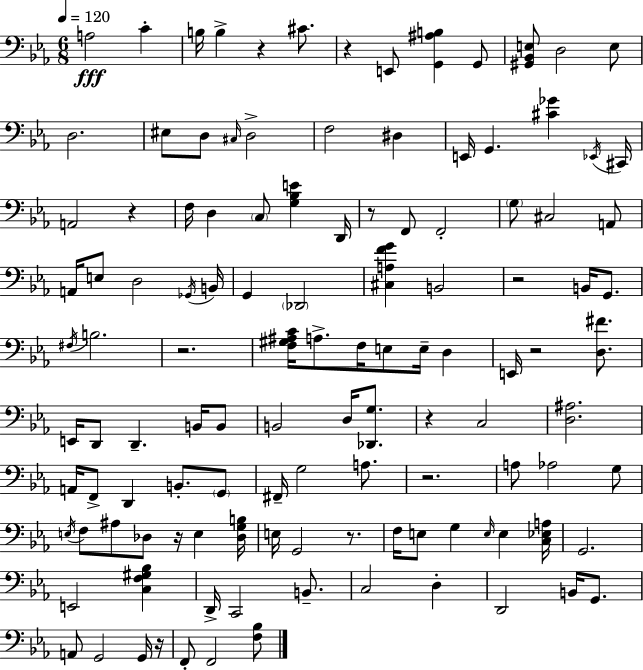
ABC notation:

X:1
T:
M:6/8
L:1/8
Q:1/4=120
K:Eb clef=bass
!fff!=A,4 .C2 | =B,/2 !accent!=B,2 z2 ^C3/2 | z2 =E,, [G,,^A,=B,]2 G,, | [^G,,B,,=E,] D,4 =E, |
D,6 | ^E, D, {^C,/2} !accent!D,4 | F,4 ^D,2 | =E,,/2 G,,3 [^C_G]2 {/_E,,/2} ^C,,/2 |
=A,,4 z2 | F,/2 D,2 C, [G,B,=E]2 D,,/2 | z F,, .F,,4 | G, ^C,4 =A,, |
=A,,/2 =E, D,4 {/_G,,/2} =B,,/2 | G,,2 _D,,4 | [^C,=A,FG]2 =B,,4 | z4 =B,,/2 G,,3/2 |
{/^F,/2} =B,6 | z6 | [F,^G,^A,C]/2 !accent!=A,3/2 F,/2 =E, !tenuto!=E,/2 D,2 | =E,,/2 z4 [D,^F]3/2 |
=E,,/2 D,, !tenuto!D,,3 =B,,/2 =B,, | =B,,4 D,/2 [_D,,G,]3/2 | z2 C,4 | [D,^A,]6 |
=A,,/2 !accent!F,, D,,2 .=B,,3/2 G,, | !tenuto!^F,,/2 G,4 =A,3/2 | z6 | =A, _A,4 G, |
{/=E,/2} F, ^A, _D, z/2 =E,2 [_D,G,=B,]/2 | =E,/2 G,,4 z3/2 | F,/2 =E, G,2 {=E,/2} =E,2 [C,_E,=A,]/2 | G,,6 |
=E,,4 [C,F,^G,B,]2 | !accent!D,,/2 C,,4 !tenuto!=B,,3/2 | C,4 .D,2 | D,,4 =B,,/2 G,,3/2 |
=A,, G,,4 G,,/2 z/2 | .F,, F,,4 [F,B,] |]